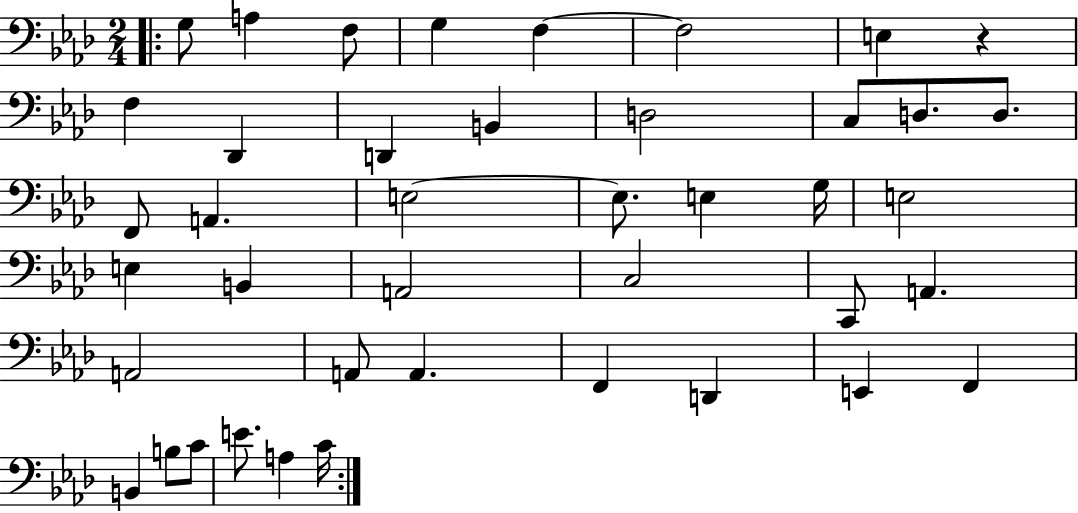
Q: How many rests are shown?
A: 1